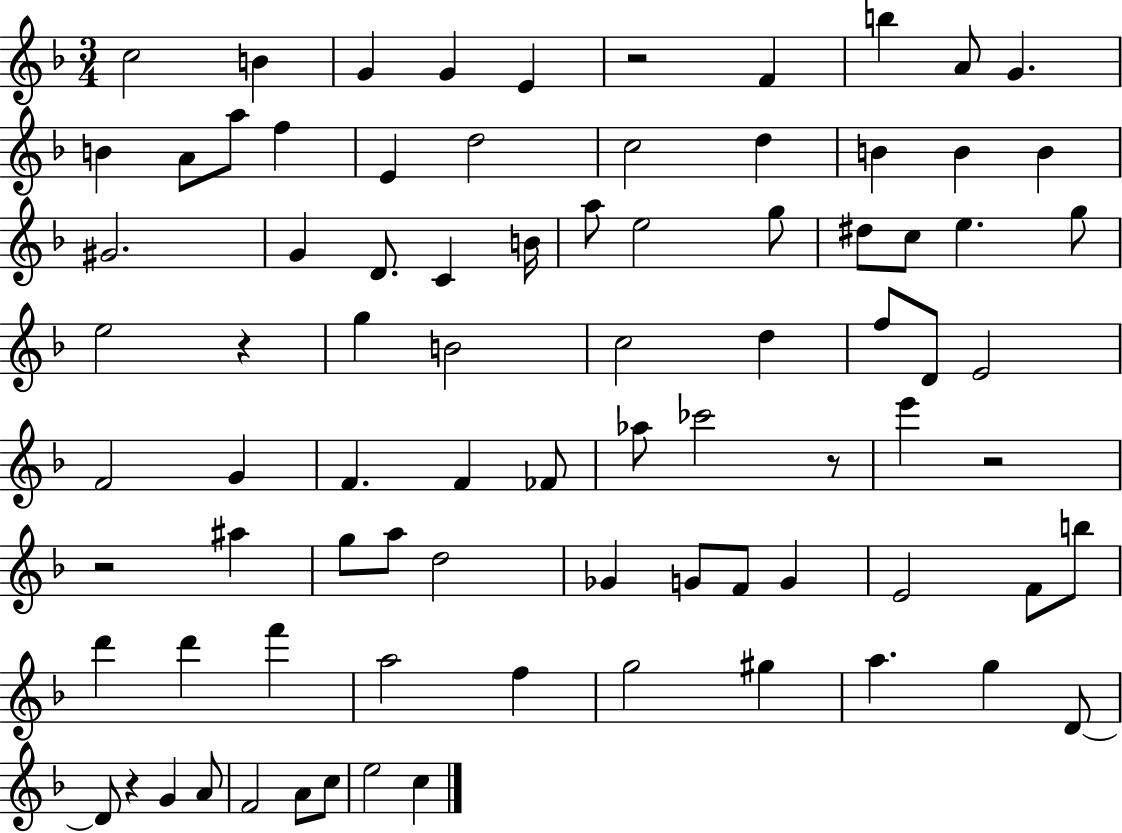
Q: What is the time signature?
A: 3/4